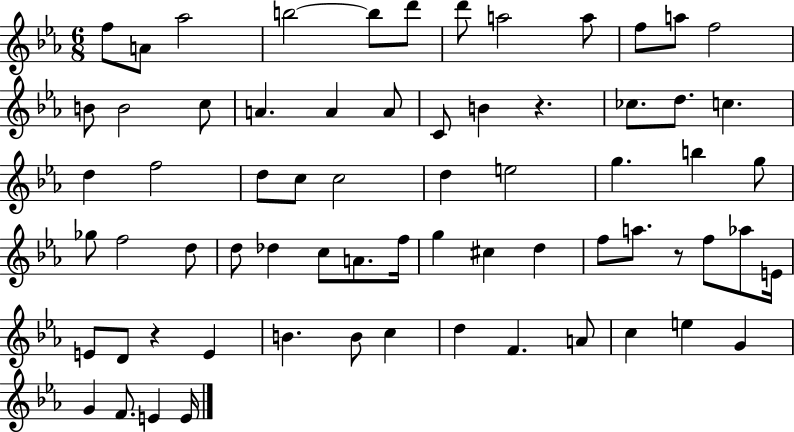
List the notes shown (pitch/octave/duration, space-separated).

F5/e A4/e Ab5/h B5/h B5/e D6/e D6/e A5/h A5/e F5/e A5/e F5/h B4/e B4/h C5/e A4/q. A4/q A4/e C4/e B4/q R/q. Cb5/e. D5/e. C5/q. D5/q F5/h D5/e C5/e C5/h D5/q E5/h G5/q. B5/q G5/e Gb5/e F5/h D5/e D5/e Db5/q C5/e A4/e. F5/s G5/q C#5/q D5/q F5/e A5/e. R/e F5/e Ab5/e E4/s E4/e D4/e R/q E4/q B4/q. B4/e C5/q D5/q F4/q. A4/e C5/q E5/q G4/q G4/q F4/e. E4/q E4/s